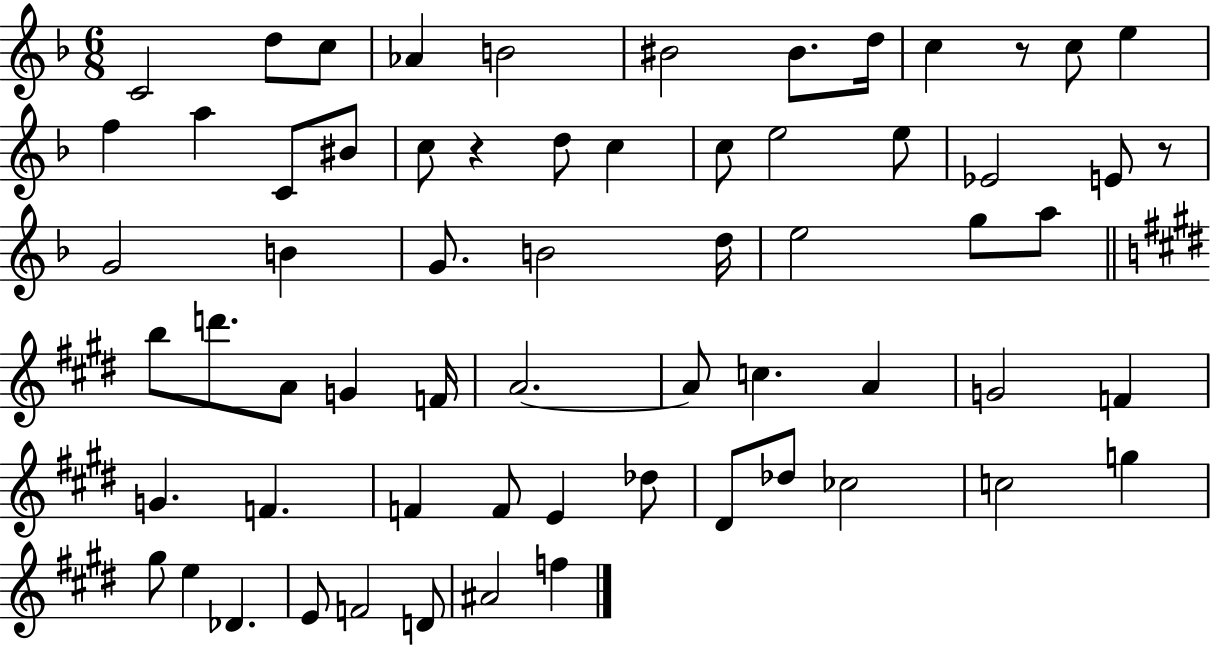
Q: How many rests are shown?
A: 3